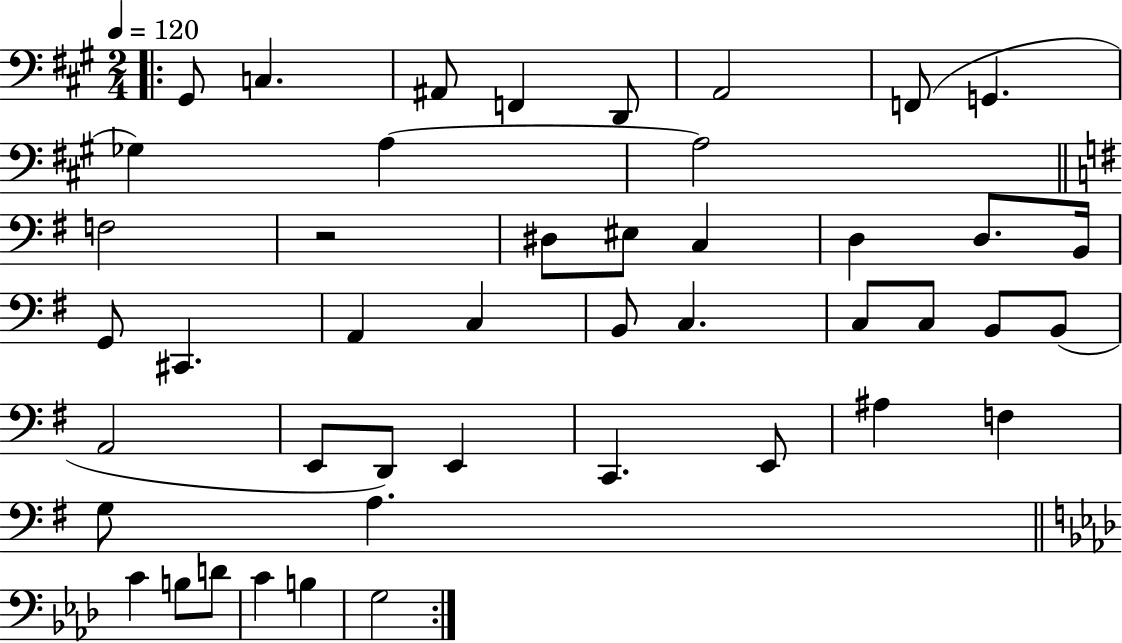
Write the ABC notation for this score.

X:1
T:
M:2/4
L:1/8
Q:1/4=120
K:A clef=bass
|: G,, =C,3 | ^A,, =F,,2 D,, | A,,4 | (=F,, =G,,3 |
_G,2) A,2- | A,4 ||
K:G clef=bass
=F,4 | z4 | ^D, ^E, C,2 | D,2 D,3/2 B,,/2 |
G,, ^C,,3 | A,,2 C,2 | B,, C,3 | C, C, B,, (B,, |
A,,4 | E,, D,,) E,,2 | C,,3 E,, | ^A,2 =F,2 |
G, A,3 ||
K:Ab clef=bass
C2 =B, =D | C2 =B,2 | G,4 :|